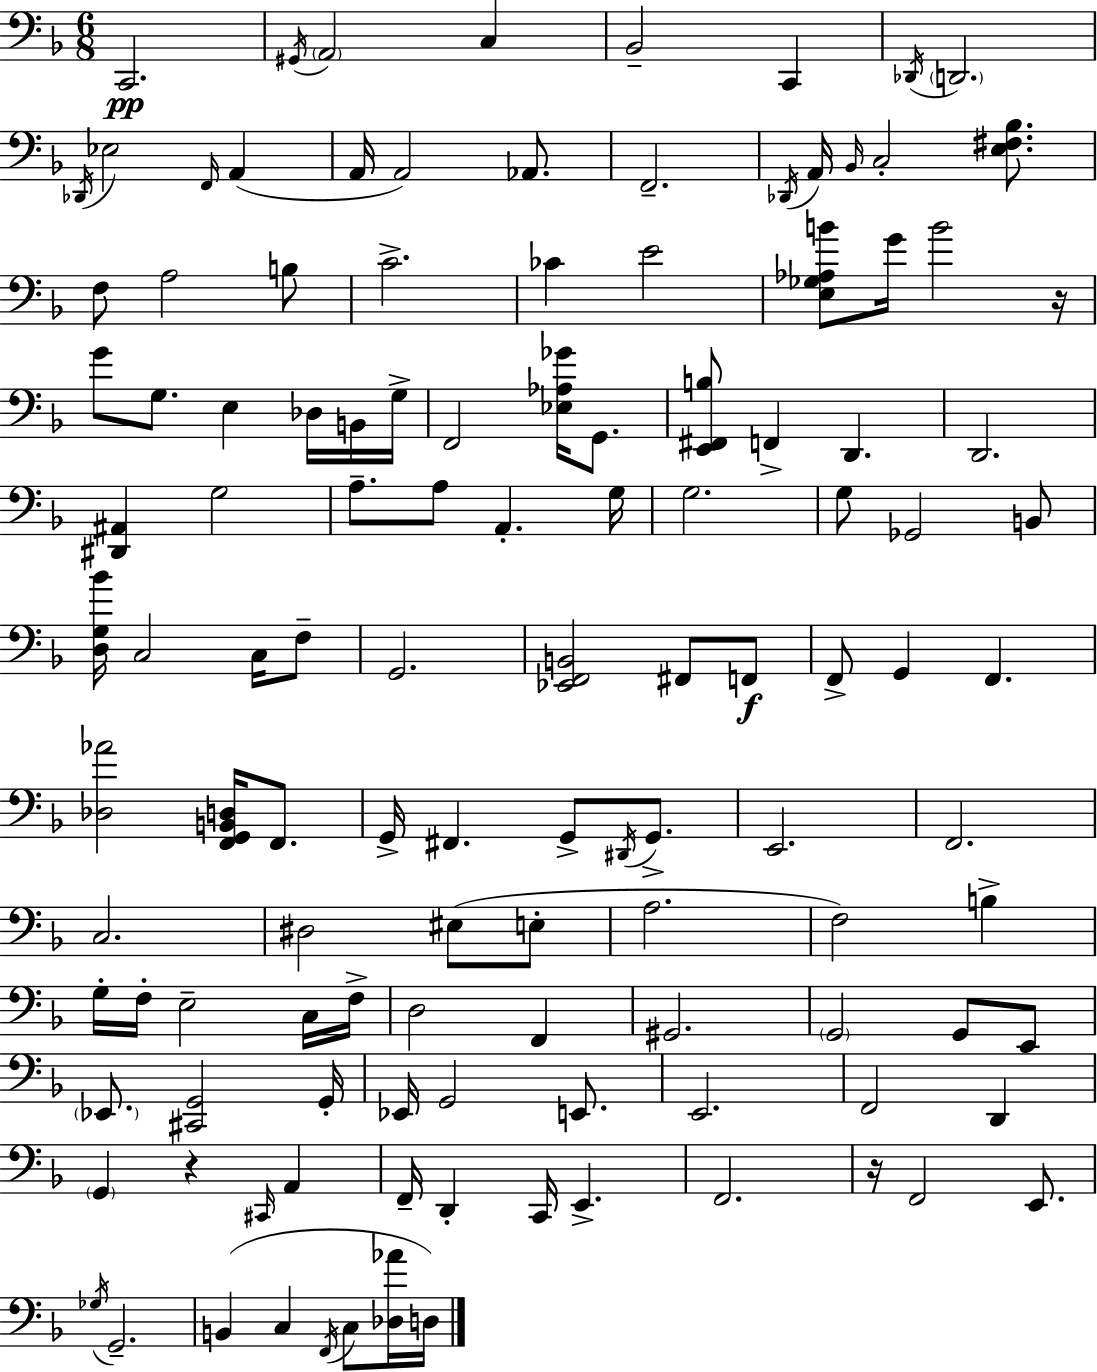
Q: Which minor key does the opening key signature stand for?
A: D minor